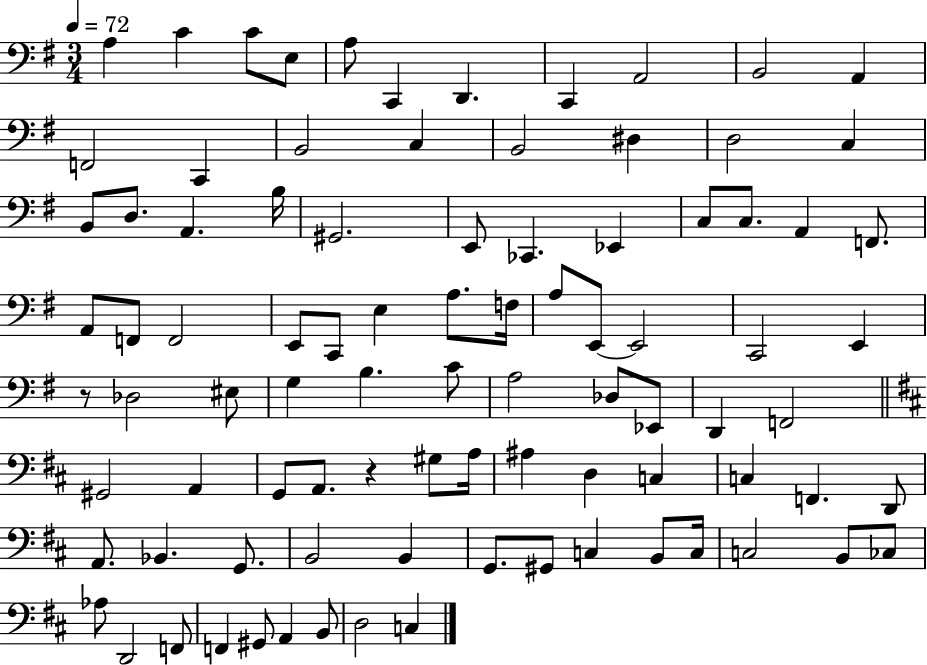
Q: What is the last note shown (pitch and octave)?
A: C3